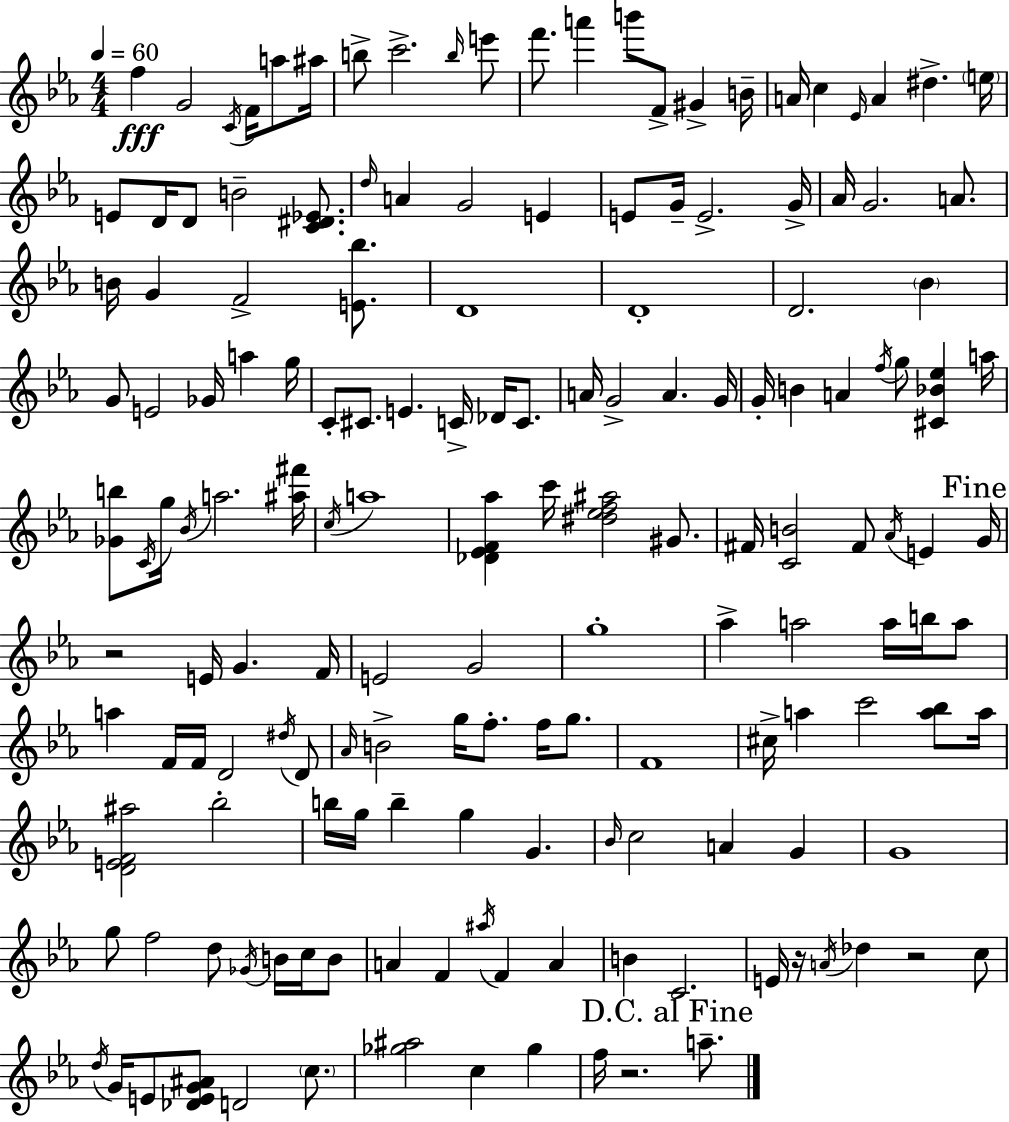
{
  \clef treble
  \numericTimeSignature
  \time 4/4
  \key ees \major
  \tempo 4 = 60
  f''4\fff g'2 \acciaccatura { c'16 } f'16 a''8 ais''16 | b''8-> c'''2.-> \grace { b''16 } e'''8 | f'''8. a'''4 b'''8 f'8-> gis'4-> b'16-- | a'16 c''4 \grace { ees'16 } a'4 dis''4.-> \parenthesize e''16 | \break e'8 d'16 d'8 b'2-- <c' dis' ees'>8. | \grace { d''16 } a'4 g'2 e'4 | e'8 g'16-- e'2.-> g'16-> | aes'16 g'2. a'8. | \break b'16 g'4 f'2-> <e' bes''>8. | d'1 | d'1-. | d'2. \parenthesize bes'4 | \break g'8 e'2 ges'16 a''4 g''16 | c'8-. cis'8. e'4. c'16-> des'16 c'8. | a'16 g'2-> a'4. g'16 | g'16-. b'4 a'4 \acciaccatura { f''16 } g''8 <cis' bes' ees''>4 a''16 | \break <ges' b''>8 \acciaccatura { c'16 } g''16 \acciaccatura { bes'16 } a''2. <ais'' fis'''>16 | \acciaccatura { c''16 } a''1 | <des' ees' f' aes''>4 c'''16 <dis'' ees'' f'' ais''>2 gis'8. | fis'16 <c' b'>2 fis'8 \acciaccatura { aes'16 } e'4 g'16 | \break \once \override Score.RehearsalMark.break-visibility = #begin-of-line-invisible \once \override Score.RehearsalMark.self-alignment-X = #RIGHT \mark "Fine" r2 e'16 g'4. f'16 | e'2 g'2 | g''1-. | aes''4-> a''2 a''16 b''16 a''8 | \break a''4 f'16 f'16 d'2 \acciaccatura { dis''16 } d'8 | \grace { aes'16 } b'2-> g''16 f''8.-. f''16 g''8. | f'1 | cis''16-> a''4 c'''2 <a'' bes''>8 a''16 | \break <d' e' f' ais''>2 bes''2-. | b''16 g''16 b''4-- g''4 g'4. | \grace { bes'16 } c''2 a'4 g'4 | g'1 | \break g''8 f''2 d''8 \acciaccatura { ges'16 } b'16 c''16 b'8 | a'4 f'4 \acciaccatura { ais''16 } f'4 a'4 | b'4 c'2. | e'16 r16 \acciaccatura { a'16 } des''4 r2 c''8 | \break \acciaccatura { d''16 } g'16 e'8 <des' e' g' ais'>8 d'2 \parenthesize c''8. | <ges'' ais''>2 c''4 ges''4 | f''16 r2. a''8.-- | \once \override Score.RehearsalMark.break-visibility = #begin-of-line-invisible \once \override Score.RehearsalMark.self-alignment-X = #RIGHT \mark "D.C. al Fine" \bar "|."
}